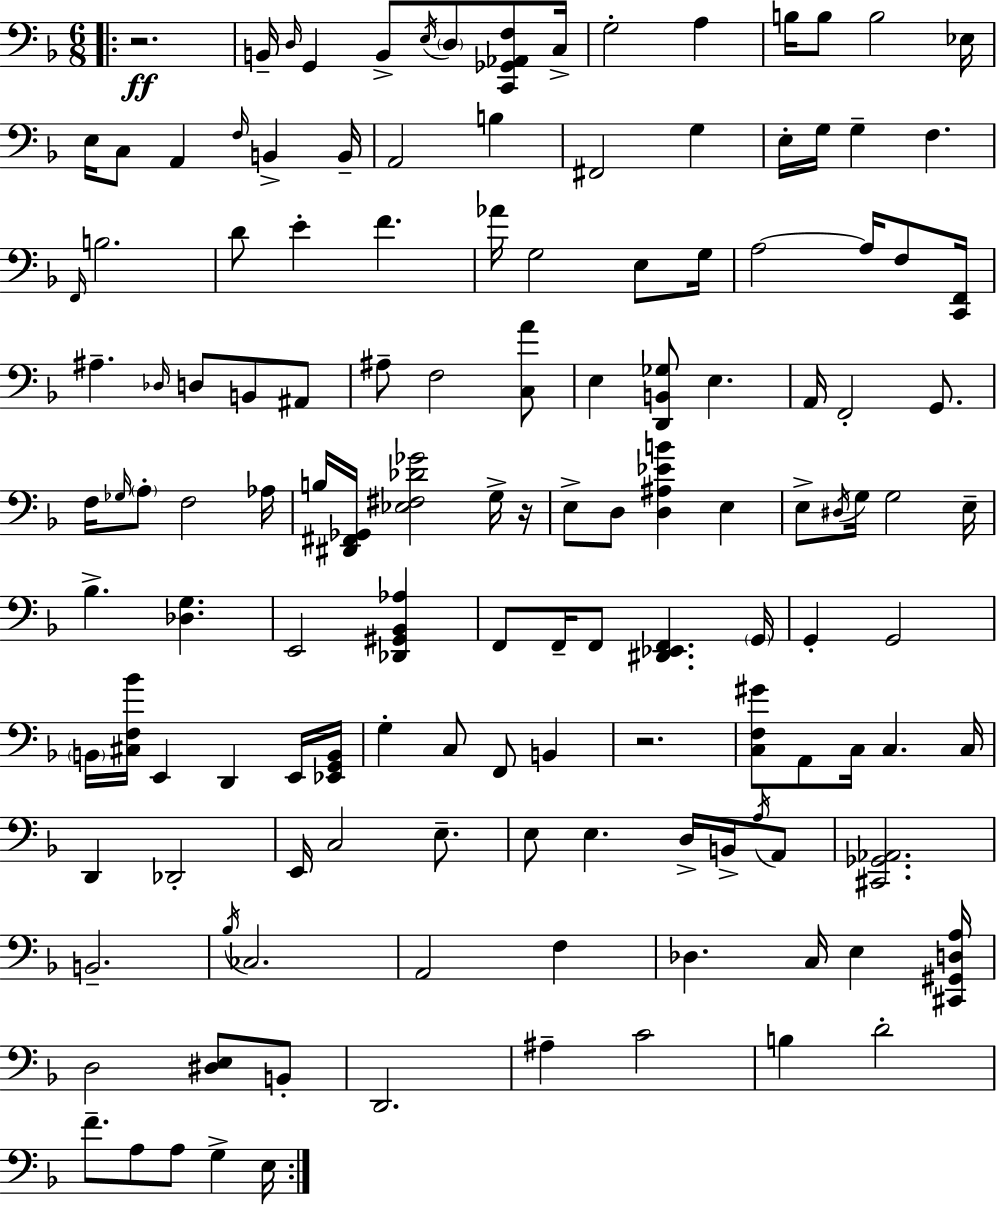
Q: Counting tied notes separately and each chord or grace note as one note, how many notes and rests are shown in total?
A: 136